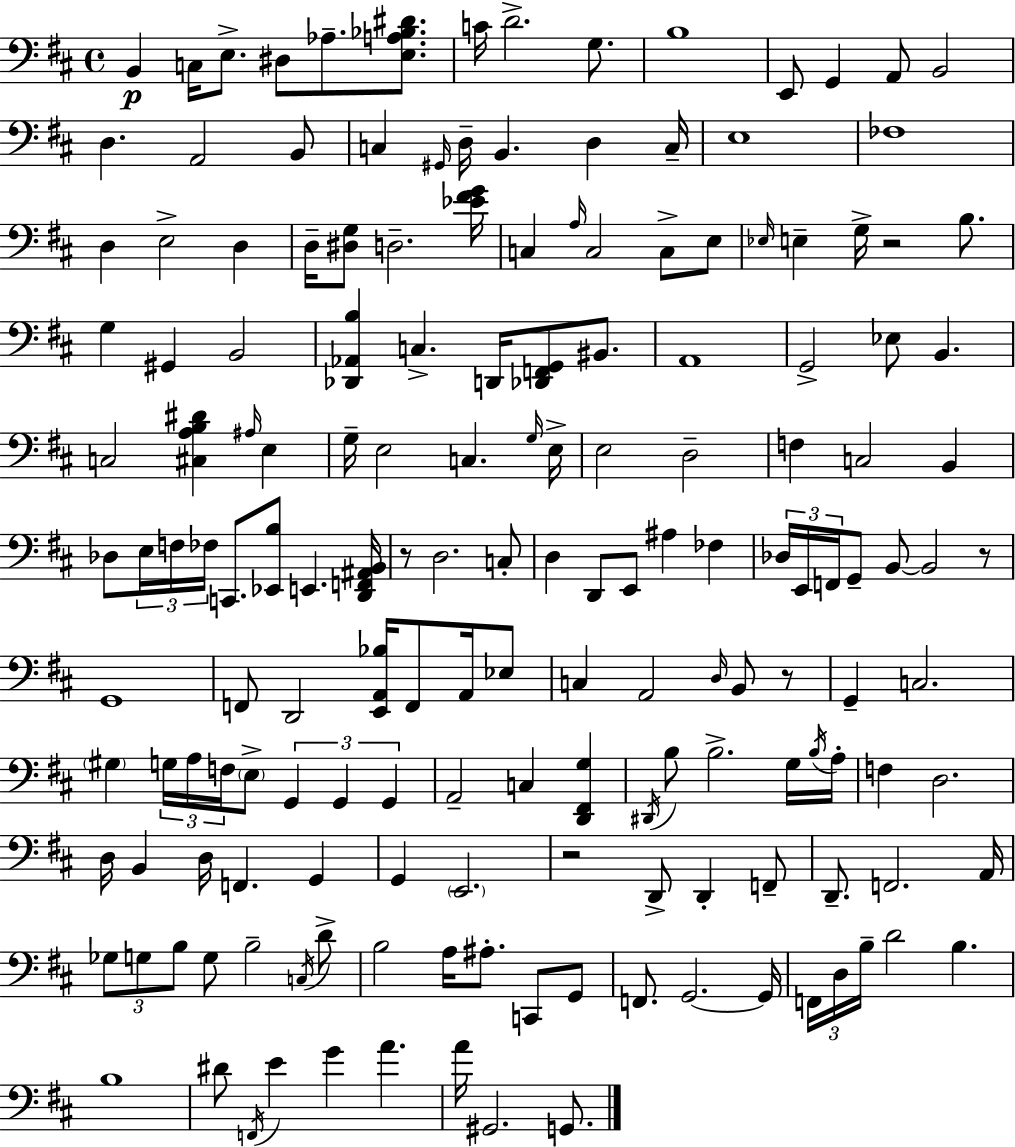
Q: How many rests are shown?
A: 5